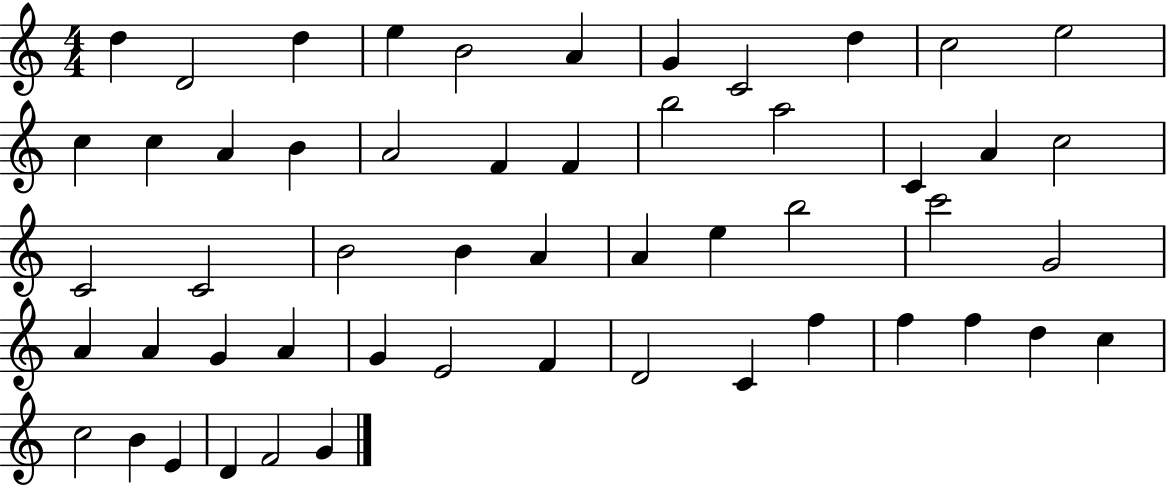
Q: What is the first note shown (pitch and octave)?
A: D5